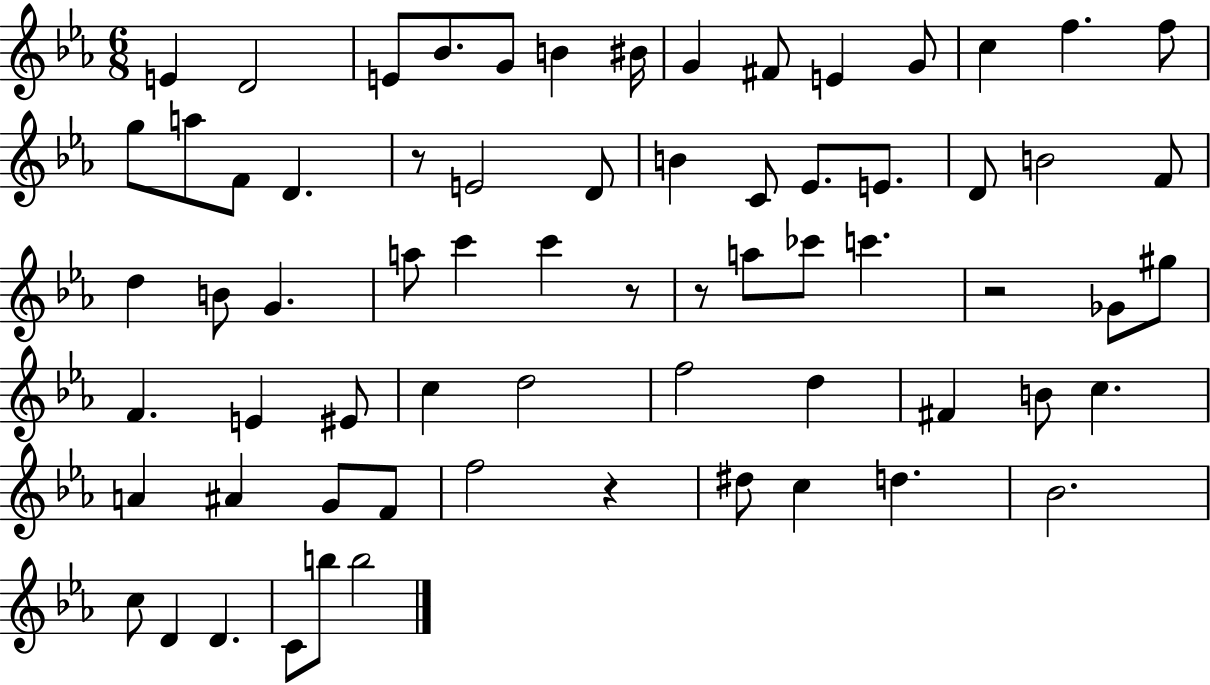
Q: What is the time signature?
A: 6/8